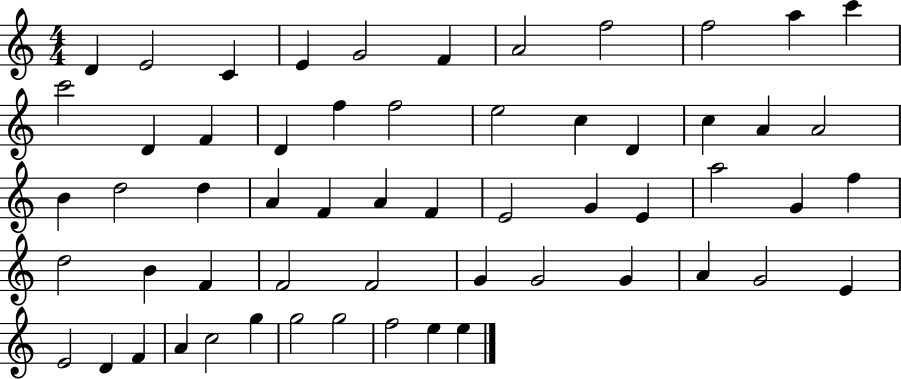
D4/q E4/h C4/q E4/q G4/h F4/q A4/h F5/h F5/h A5/q C6/q C6/h D4/q F4/q D4/q F5/q F5/h E5/h C5/q D4/q C5/q A4/q A4/h B4/q D5/h D5/q A4/q F4/q A4/q F4/q E4/h G4/q E4/q A5/h G4/q F5/q D5/h B4/q F4/q F4/h F4/h G4/q G4/h G4/q A4/q G4/h E4/q E4/h D4/q F4/q A4/q C5/h G5/q G5/h G5/h F5/h E5/q E5/q